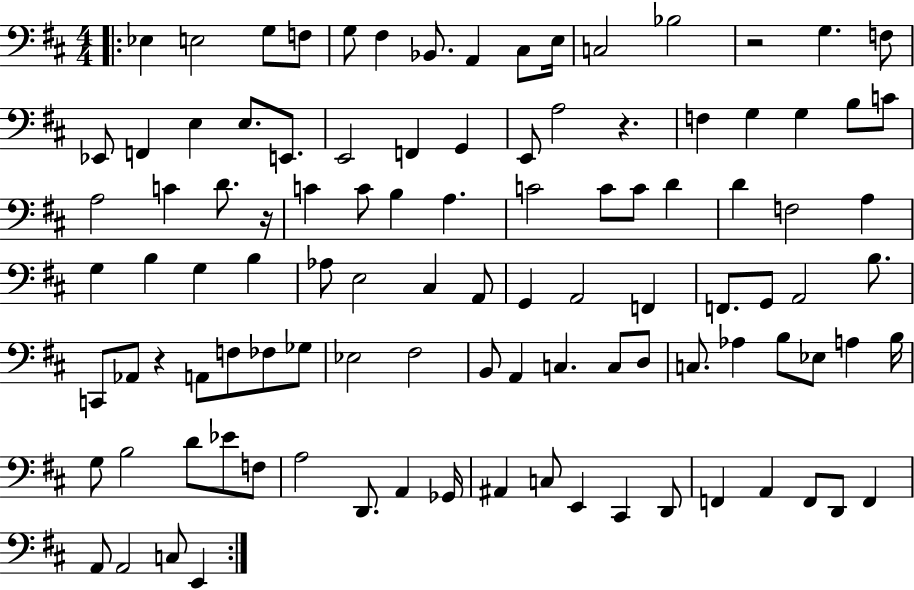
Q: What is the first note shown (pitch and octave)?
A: Eb3